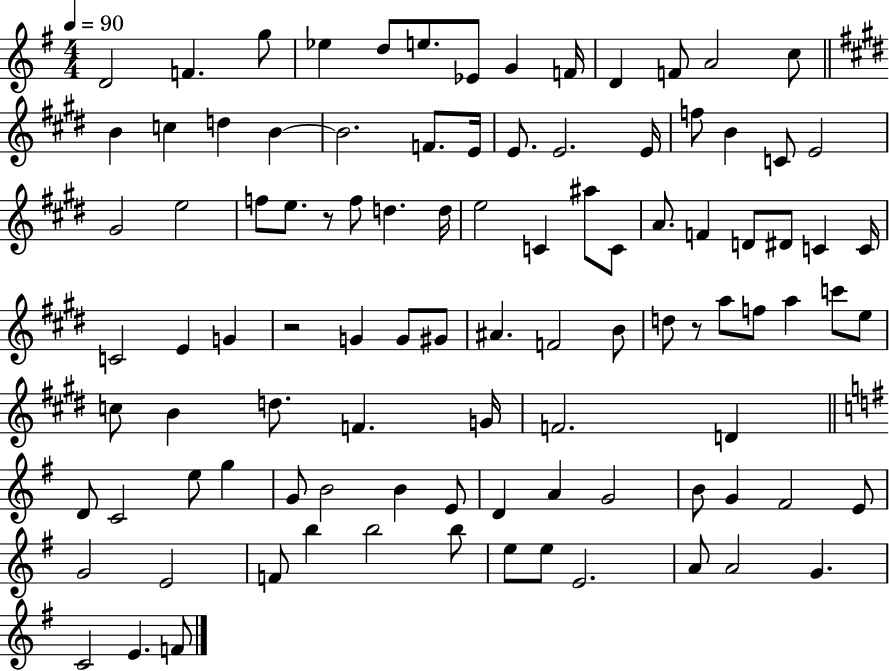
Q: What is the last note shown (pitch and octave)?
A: F4